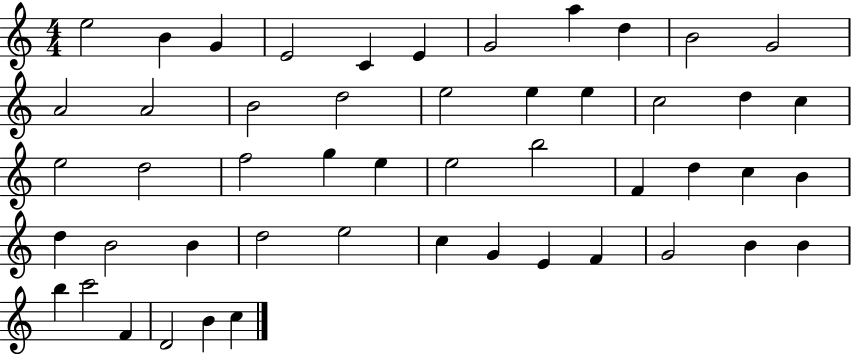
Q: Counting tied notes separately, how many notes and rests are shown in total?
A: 50